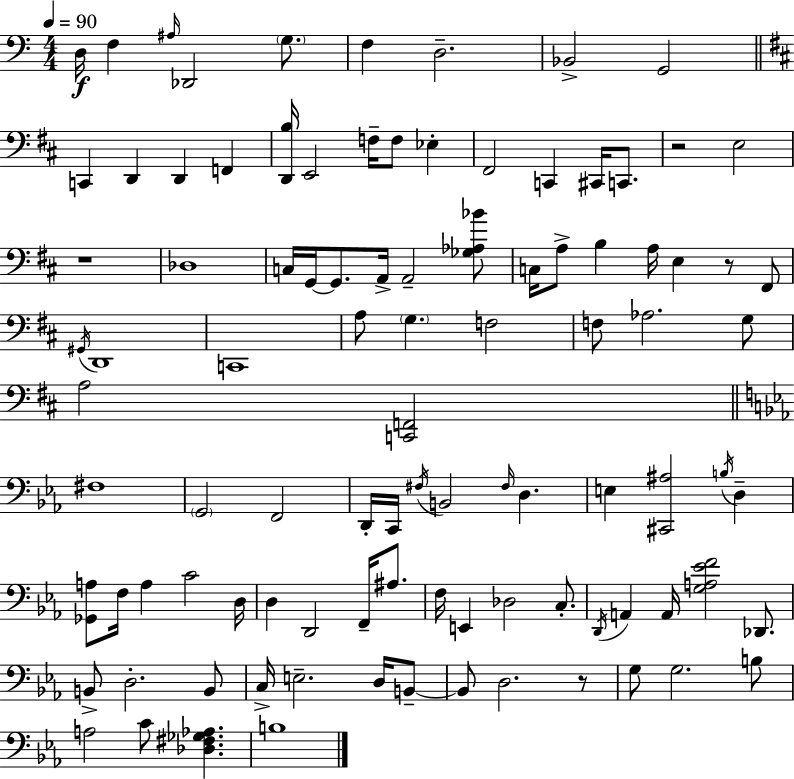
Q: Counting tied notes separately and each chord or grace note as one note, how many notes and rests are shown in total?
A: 98